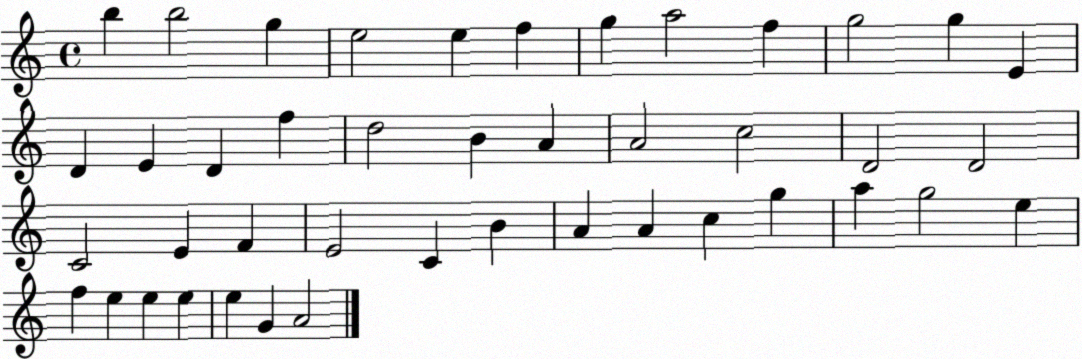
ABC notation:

X:1
T:
M:C
L:1/8
K:C
b2 b4 g2 | e4 e2 f2 | g2 a4 f2 | g4 g2 E2 |
D2 E2 D2 f2 | d4 B2 A2 | A4 c4 | D4 D4 |
C4 E2 F2 | E4 C2 B2 | A2 A2 c2 g2 | a2 g4 e2 |
f2 e2 e2 e2 | e2 G2 A4 |]